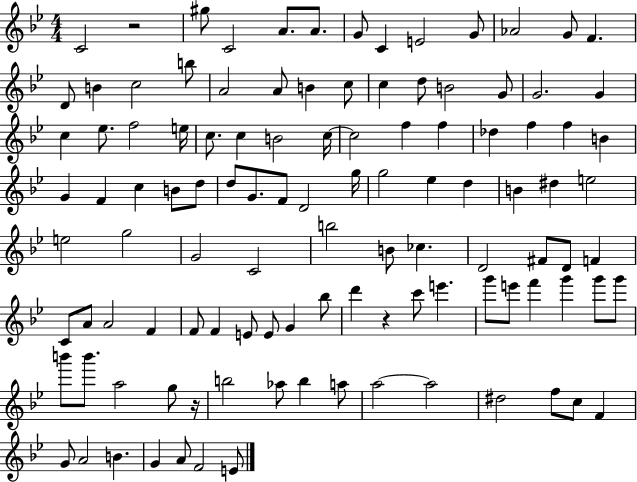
{
  \clef treble
  \numericTimeSignature
  \time 4/4
  \key bes \major
  c'2 r2 | gis''8 c'2 a'8. a'8. | g'8 c'4 e'2 g'8 | aes'2 g'8 f'4. | \break d'8 b'4 c''2 b''8 | a'2 a'8 b'4 c''8 | c''4 d''8 b'2 g'8 | g'2. g'4 | \break c''4 ees''8. f''2 e''16 | c''8. c''4 b'2 c''16~ | c''2 f''4 f''4 | des''4 f''4 f''4 b'4 | \break g'4 f'4 c''4 b'8 d''8 | d''8 g'8. f'8 d'2 g''16 | g''2 ees''4 d''4 | b'4 dis''4 e''2 | \break e''2 g''2 | g'2 c'2 | b''2 b'8 ces''4. | d'2 fis'8 d'8 f'4 | \break c'8 a'8 a'2 f'4 | f'8 f'4 e'8 e'8 g'4 bes''8 | d'''4 r4 c'''8 e'''4. | g'''8 e'''8 f'''4 g'''4 g'''8 g'''8 | \break b'''8 b'''8. a''2 g''8 r16 | b''2 aes''8 b''4 a''8 | a''2~ a''2 | dis''2 f''8 c''8 f'4 | \break g'8 a'2 b'4. | g'4 a'8 f'2 e'8 | \bar "|."
}